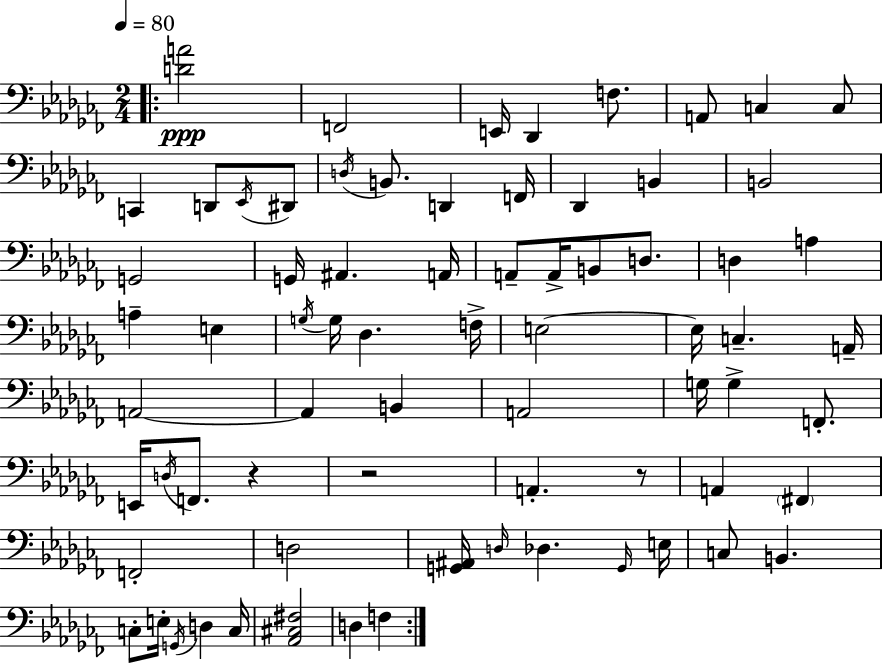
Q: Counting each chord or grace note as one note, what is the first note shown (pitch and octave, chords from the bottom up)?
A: [D4,A4]